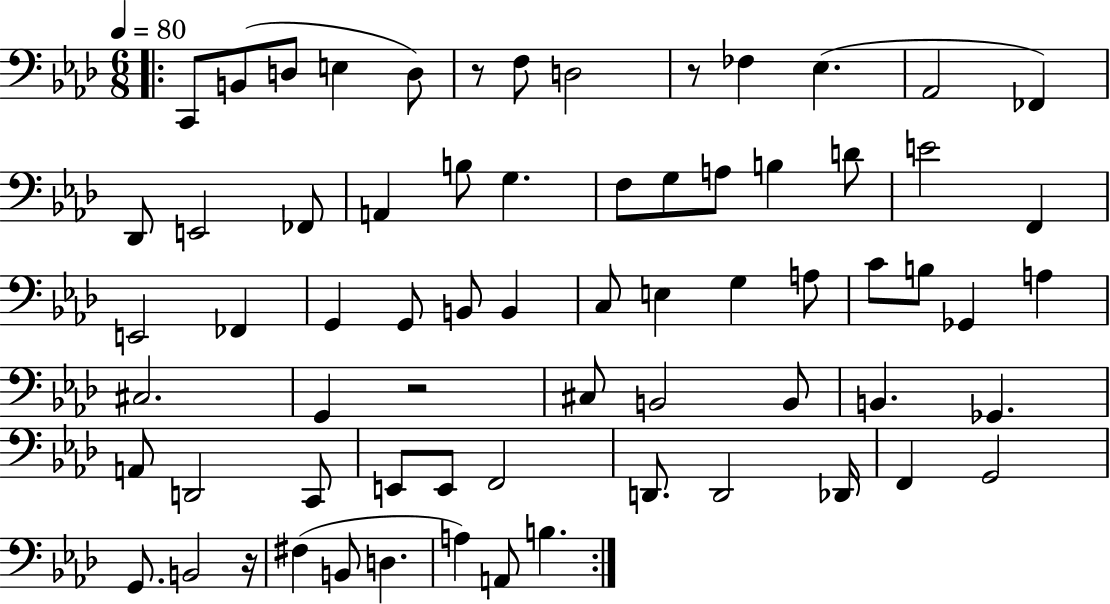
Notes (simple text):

C2/e B2/e D3/e E3/q D3/e R/e F3/e D3/h R/e Fb3/q Eb3/q. Ab2/h Fb2/q Db2/e E2/h Fb2/e A2/q B3/e G3/q. F3/e G3/e A3/e B3/q D4/e E4/h F2/q E2/h Fb2/q G2/q G2/e B2/e B2/q C3/e E3/q G3/q A3/e C4/e B3/e Gb2/q A3/q C#3/h. G2/q R/h C#3/e B2/h B2/e B2/q. Gb2/q. A2/e D2/h C2/e E2/e E2/e F2/h D2/e. D2/h Db2/s F2/q G2/h G2/e. B2/h R/s F#3/q B2/e D3/q. A3/q A2/e B3/q.